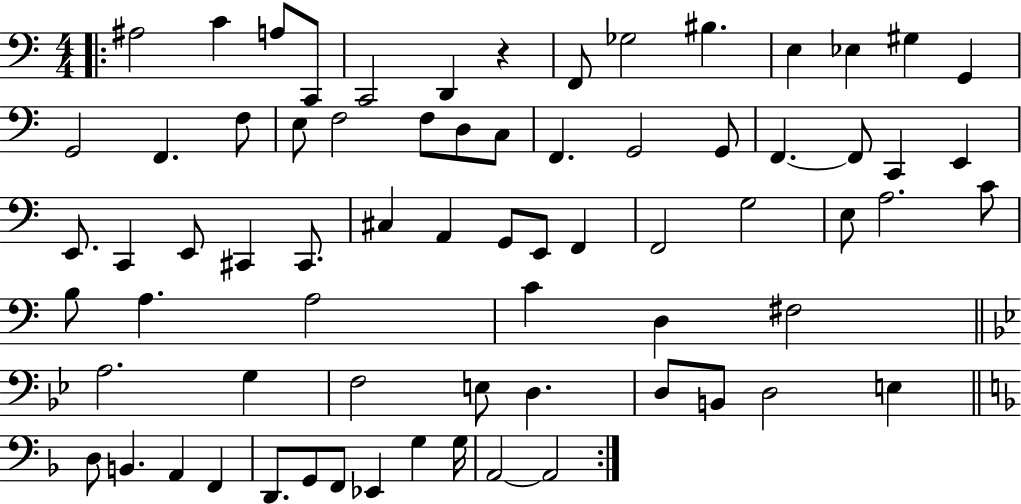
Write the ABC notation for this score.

X:1
T:
M:4/4
L:1/8
K:C clef=bass
|: ^A,4 C2 =A, C,, | C,,4 D,,2 z2 | F,, _G,4 ^B,3 | E,2 _E,2 ^G,2 =G,,2 |
G,,4 F,,3 F, | E, F,4 F, D, C, | F,,3 G,,4 G,, | F,,3- F,, C,,2 E,,2 |
E,,3/2 C,,2 E,, ^C,,2 ^C,,3/2 | ^C,2 A,,2 G,, E,, F,,2 | F,,4 G,4 | E, A,6 C |
B, A,3 A,4 | C2 D,2 ^F,4 ||
K:Bb clef=bass
A,6 G,2 | F,4 =E, D,3 | D, =B,, D,4 =E,2 ||
K:F clef=bass
D, =B,,3 A,,2 F,,2 | D,,3/2 G,, F,, _E,,2 G,2 G,/2 | A,,4- A,,4 :|